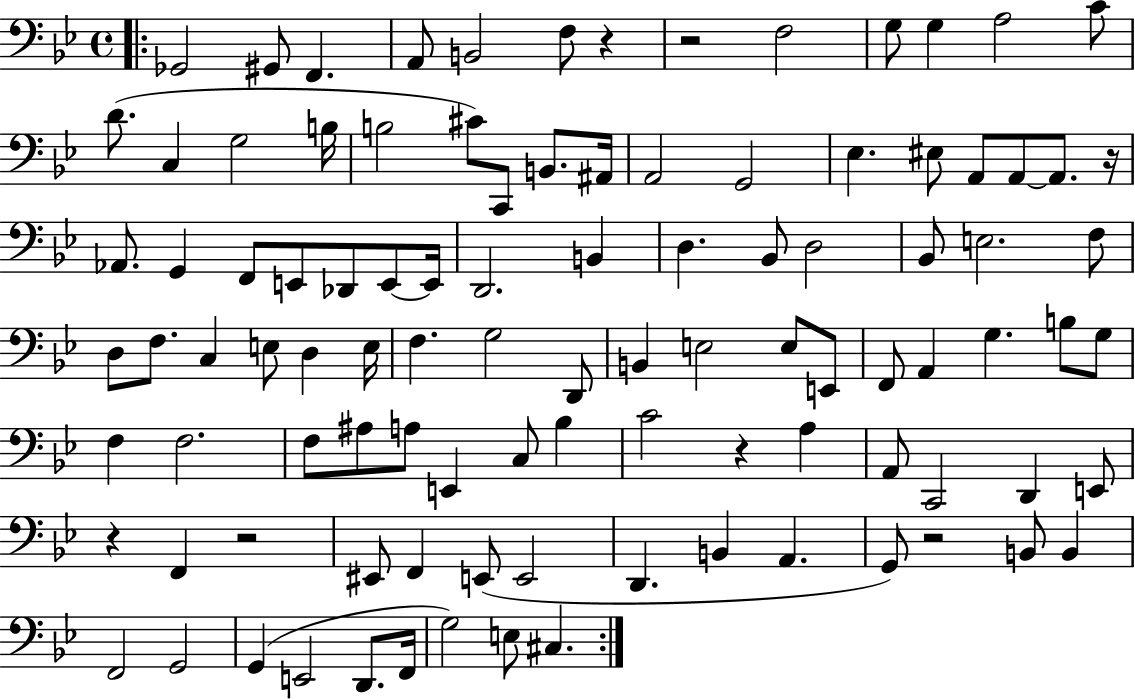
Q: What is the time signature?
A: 4/4